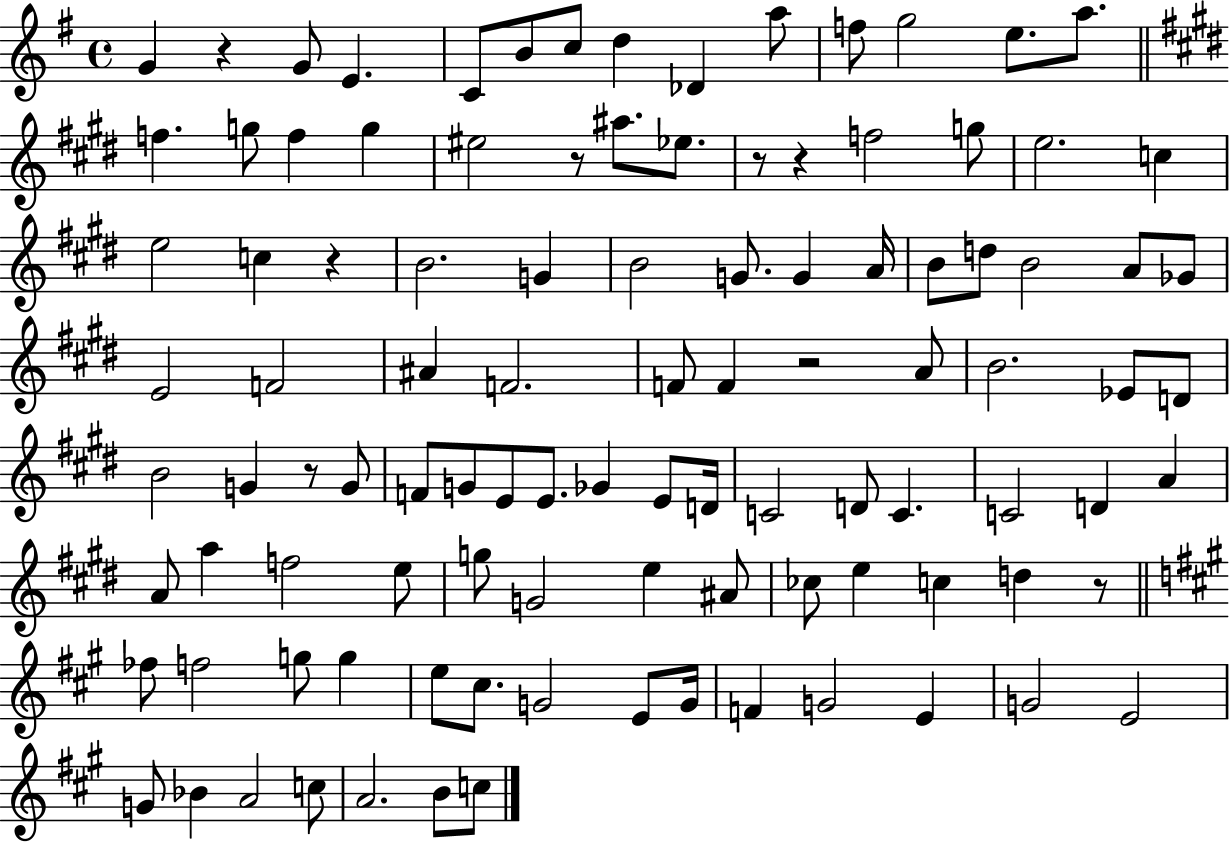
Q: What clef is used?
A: treble